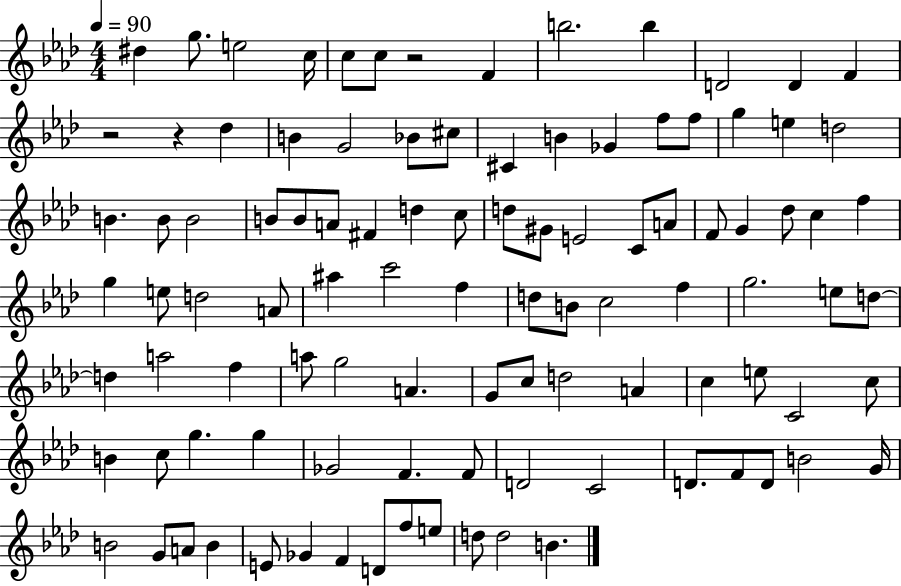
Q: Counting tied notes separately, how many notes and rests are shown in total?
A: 102